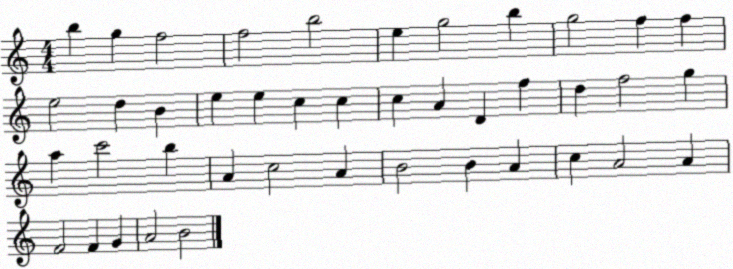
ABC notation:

X:1
T:
M:4/4
L:1/8
K:C
b2 g2 f4 | f4 b4 | e2 g4 b2 | g4 f2 f2 |
e4 d2 B2 | e2 e2 c2 c2 | c2 A2 D2 f2 | d2 f4 g2 |
a2 c'4 b2 | A2 c4 A2 | B4 B2 A2 | c2 A4 A2 |
F4 F2 G2 | A4 B4 |]